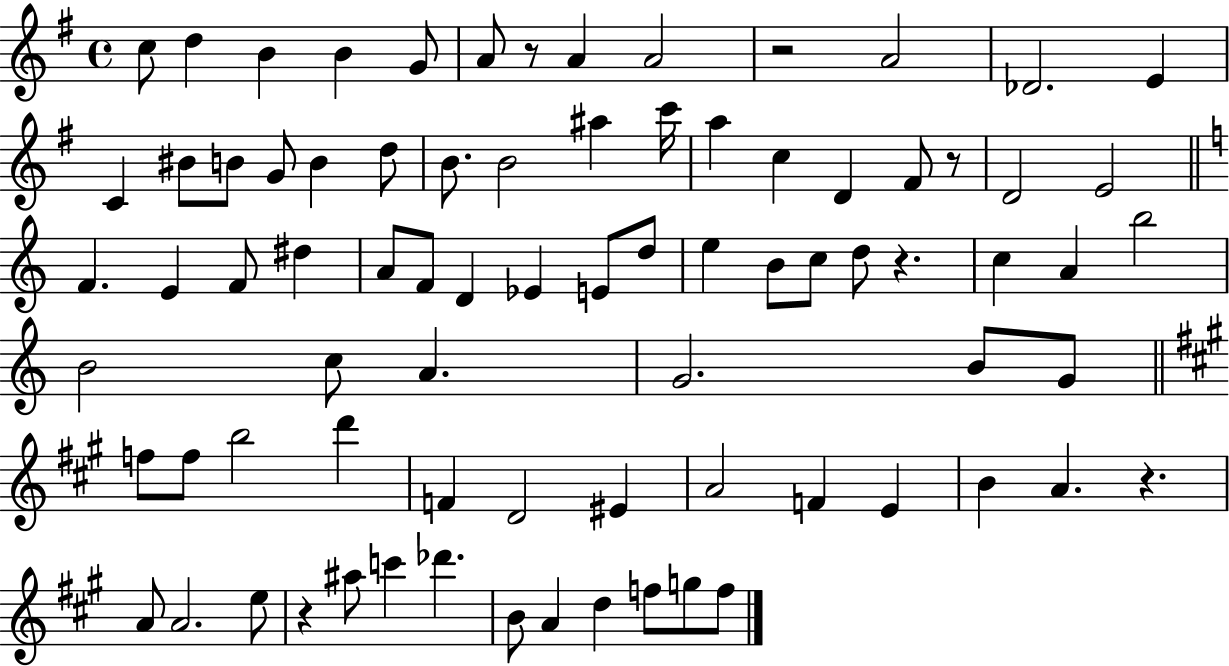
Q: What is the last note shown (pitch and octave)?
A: F5